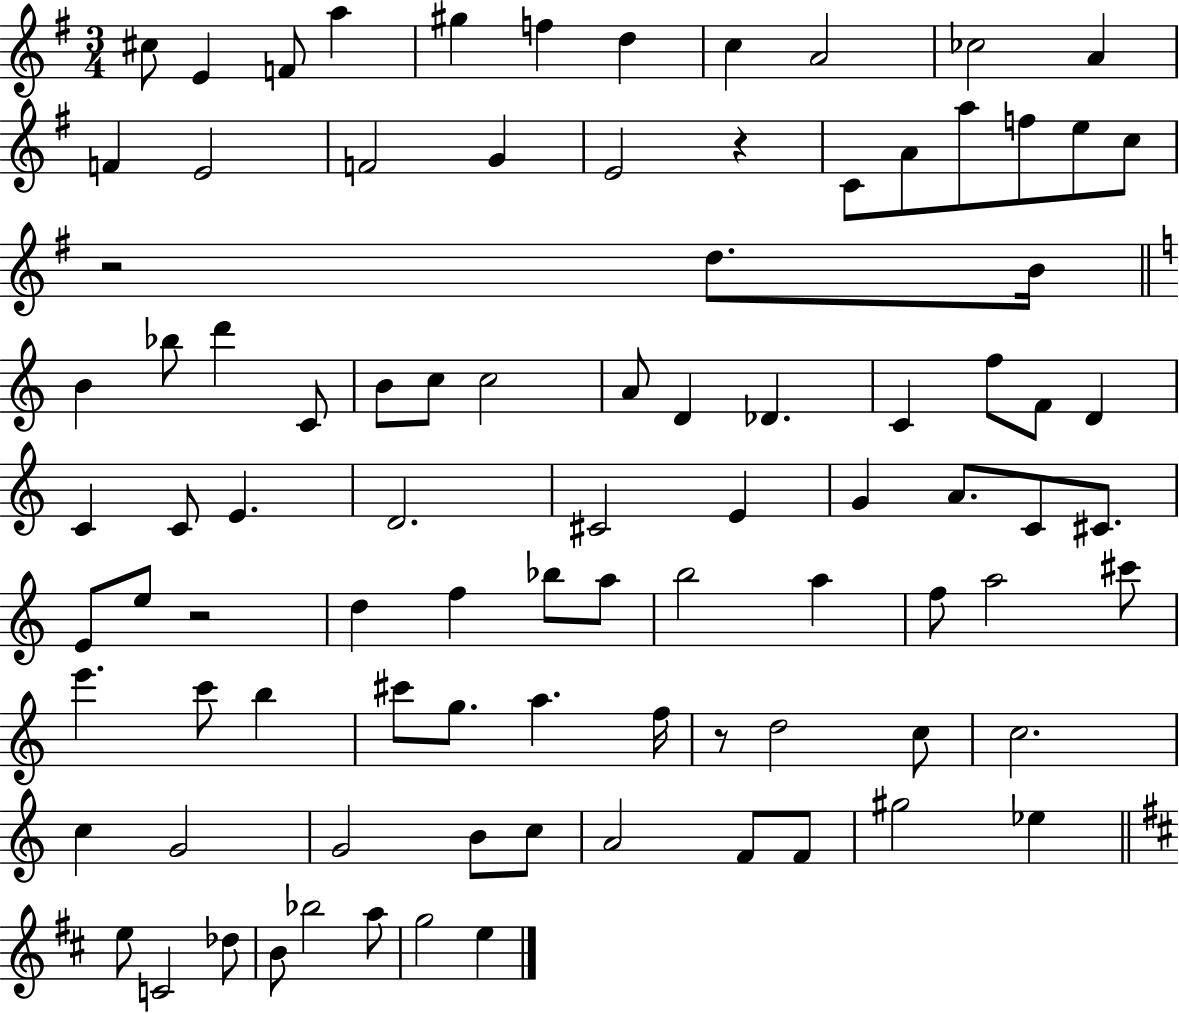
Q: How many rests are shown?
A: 4